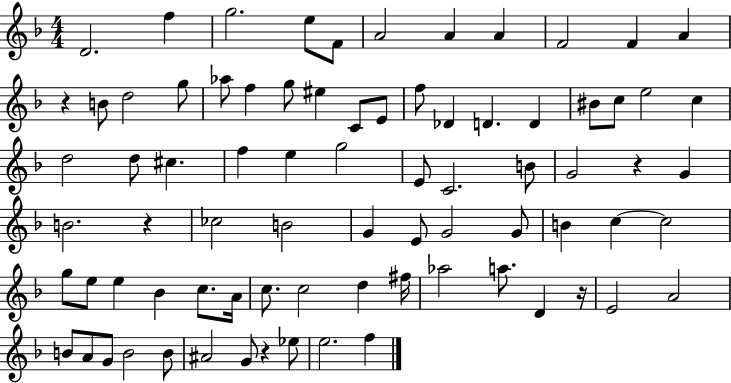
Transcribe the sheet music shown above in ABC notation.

X:1
T:
M:4/4
L:1/8
K:F
D6 f2 | g6 e F | A4 A2 A2 | F4 F2 A2 |
z2 =B d4 g | _a f2 g ^e2 C =E | f _D2 =D3 =D2 | ^B c e4 c2 |
d4 d ^c3 | f2 e2 g4 | E C6 =B | G4 z2 G2 |
=B6 z2 | _c4 =B4 | G2 E G4 G | =B2 c2- c4 |
g e e2 B2 c3/2 A/2 | c3/2 c4 d2 ^f/2 | _a4 =a3/2 D2 z/2 | E4 A4 |
=B A G =B4 =B | ^A4 G z2 _e | e6 f2 |]